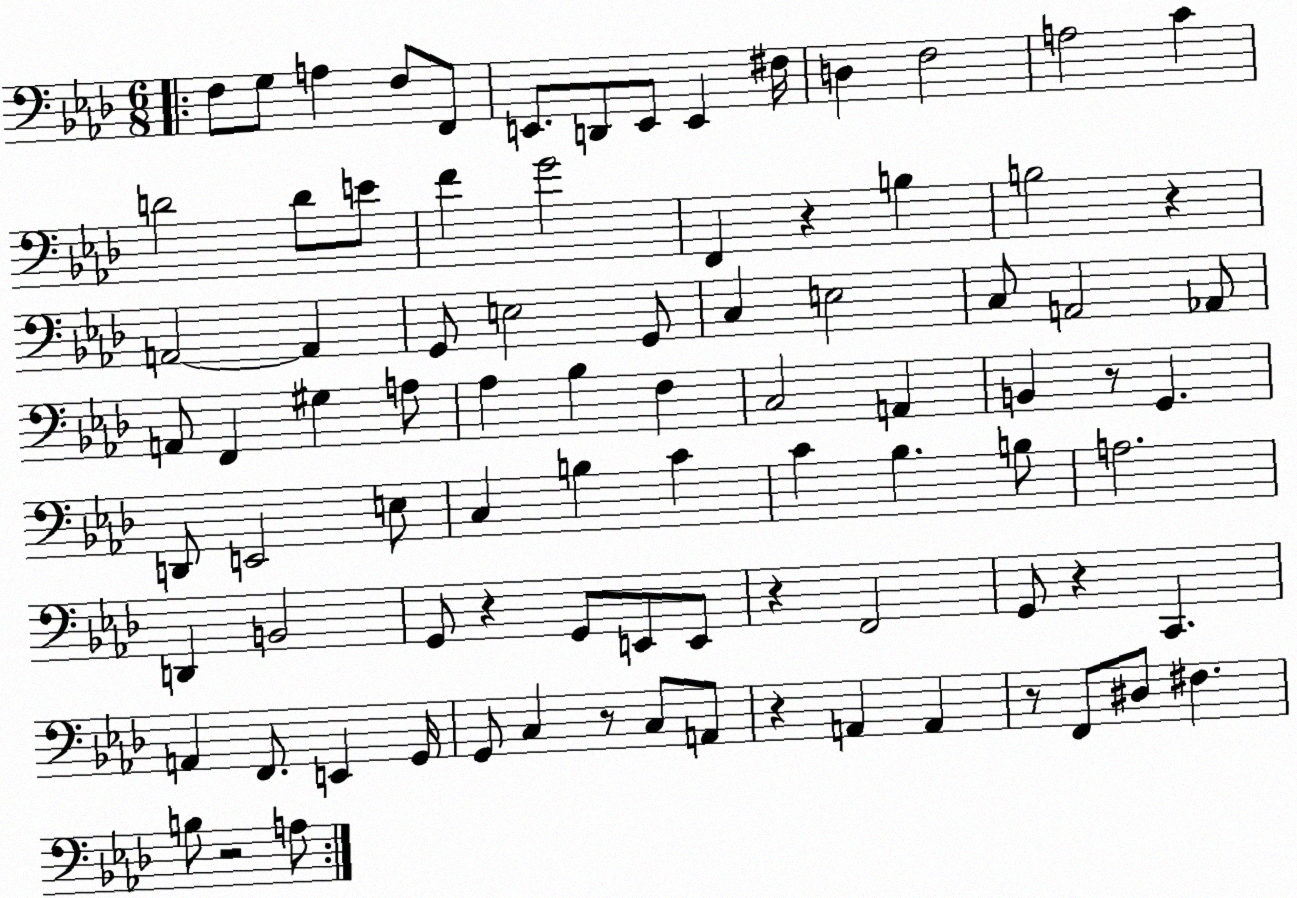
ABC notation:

X:1
T:
M:6/8
L:1/8
K:Ab clef=bass
|: F, G, =A,2 F, F,, | =E,,3/2 =D,, =E,, =E,,2 ^F,/2 | =D,2 F,4 | =A,4 C2 |
=D4 =D =E | F2 G4 | F,,2 z2 =B,2 | =B,4 z2 |
=A,,4- =A,,2 | G,, =E,4 G,, | C,2 =E,4 | C, =A,,4 _A,, |
=A,, F,,2 ^G,2 =A, | A,2 B,2 F,2 | C,4 =A,,2 | =B,,2 z G,,3 |
=D,, =E,,4 =E, | C,2 =B,2 C2 | C2 B,3 =B, | =A,6 |
=D,,2 =B,,4 | G,, z2 G,, =E,, =E,, | z2 F,,4 | G,, z2 C,,3 |
=A,,2 F,,3/2 =E,,2 G,,/2 | G,, C,2 z C, =A,, | z2 =A,,2 =A,,2 | z F,, ^D, ^F,3 |
=B, z4 =A, :|